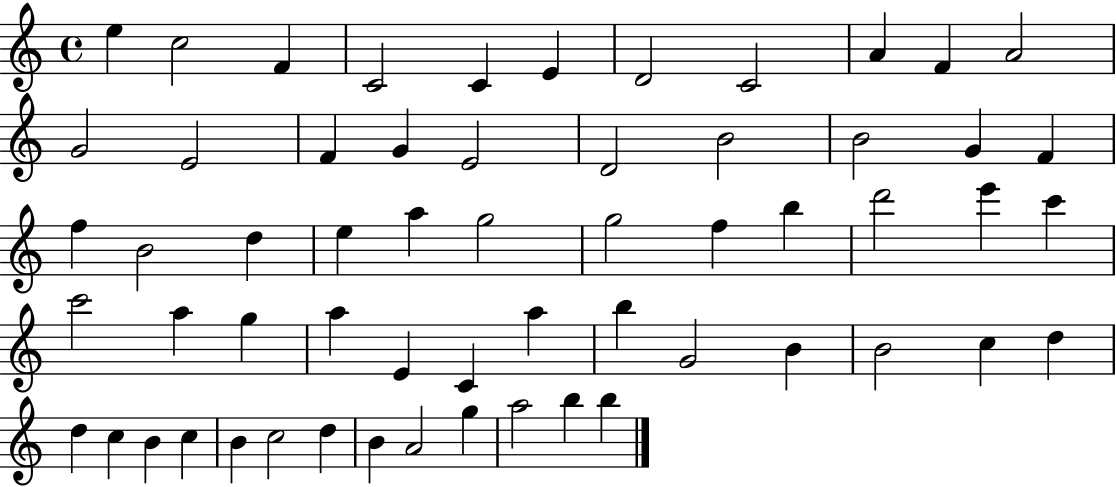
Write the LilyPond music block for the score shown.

{
  \clef treble
  \time 4/4
  \defaultTimeSignature
  \key c \major
  e''4 c''2 f'4 | c'2 c'4 e'4 | d'2 c'2 | a'4 f'4 a'2 | \break g'2 e'2 | f'4 g'4 e'2 | d'2 b'2 | b'2 g'4 f'4 | \break f''4 b'2 d''4 | e''4 a''4 g''2 | g''2 f''4 b''4 | d'''2 e'''4 c'''4 | \break c'''2 a''4 g''4 | a''4 e'4 c'4 a''4 | b''4 g'2 b'4 | b'2 c''4 d''4 | \break d''4 c''4 b'4 c''4 | b'4 c''2 d''4 | b'4 a'2 g''4 | a''2 b''4 b''4 | \break \bar "|."
}